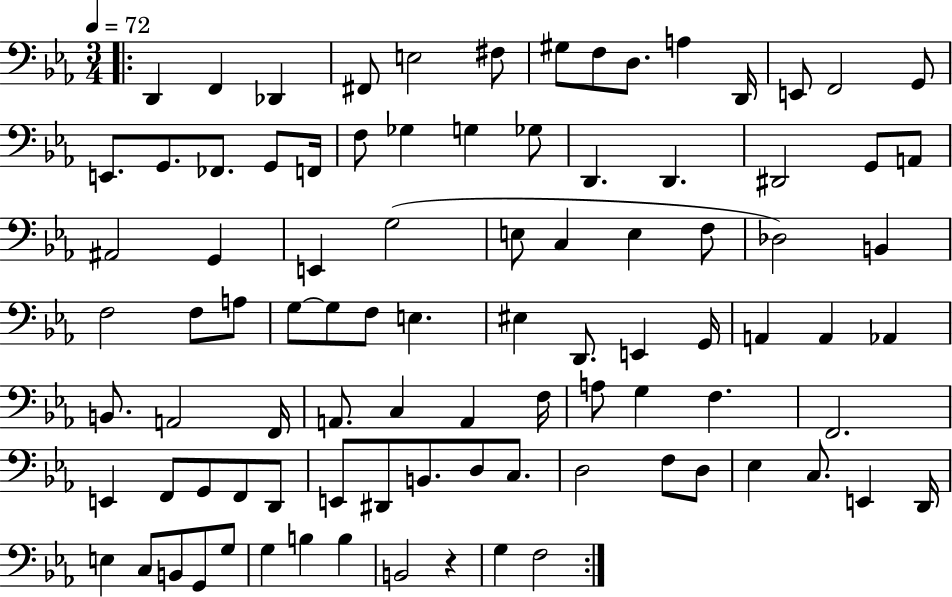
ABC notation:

X:1
T:
M:3/4
L:1/8
Q:1/4=72
K:Eb clef=bass
|: D,,2 F,,2 _D,,2 | ^F,, =E,4 ^F, | ^G, F, D,3/2 =A,2 D,,/2 | =E,, F,,4 G,, |
=E,,3/2 G,,3/2 _F,,3/2 G,, =F,,/2 | F, _G,2 =G,2 _G, | D,,3 D,,3 | ^D,,4 G,, =A,, |
^A,,4 G,,2 | =E,,2 (G,4 | =E, C,2 =E,2 F, | _D,4) =B,,2 |
F,4 F, =A, | G,- G, F, =E,3 | ^E,2 D,,3/2 =E,,2 G,,/2 | =A,,2 =A,,2 _A,,2 |
=B,,3/2 =A,,4 F,,/2 | =A,,3/2 C,2 =A,,2 F,/2 | =A, G,2 F,3 | F,,6 |
=E,,2 F,, G,, F,, D,, | =E,, ^D,, =B,,3/2 =D, C,3/2 | D,4 F, D, | E,2 C,3/2 =E,,2 D,,/2 |
=E,2 C, =B,, G,, G, | G,2 =B,2 =B,2 | =B,,4 z2 | G,2 F,4 :|